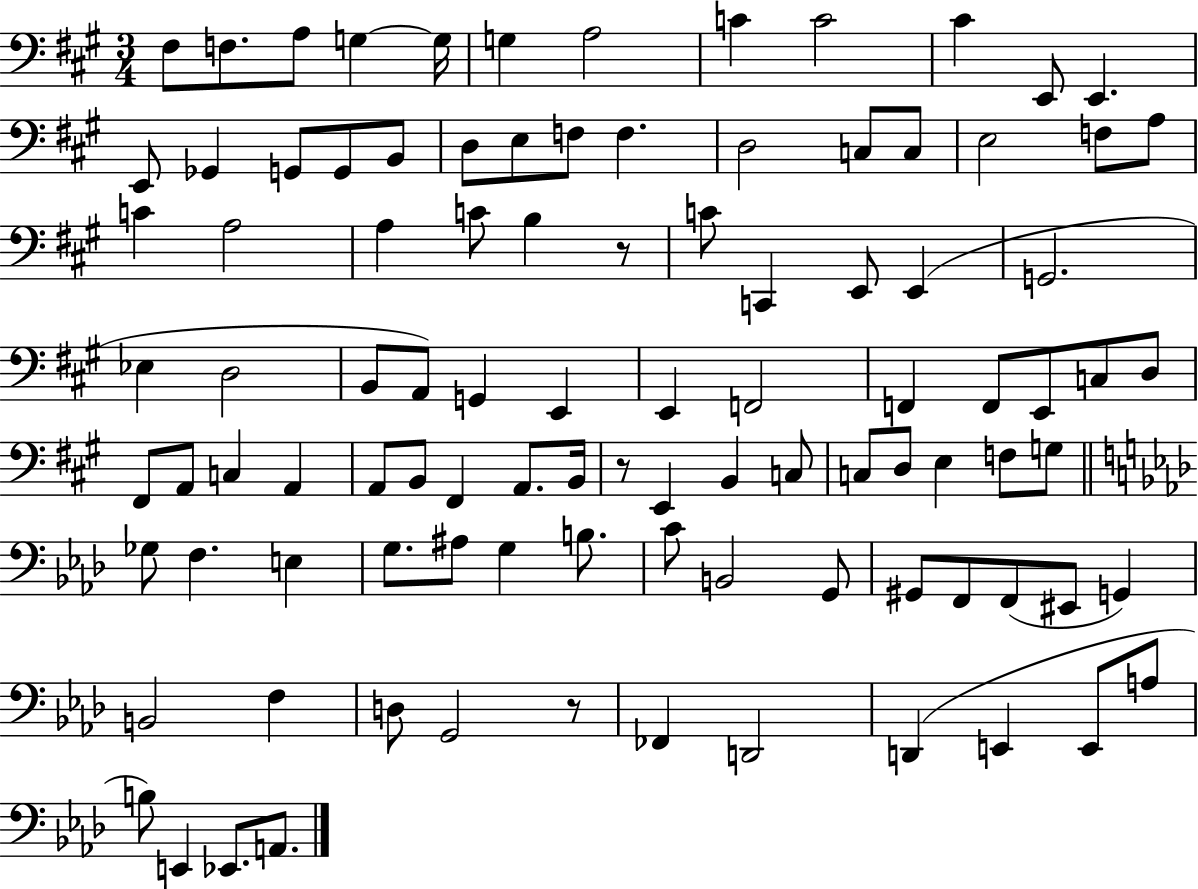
X:1
T:
M:3/4
L:1/8
K:A clef=bass
F, =F,3/2 A, =G,2- =G,/2 | =G,2 A,4 | =C2 =C4 | C2 E,, E,,3 |
E,, _G,,2 =G,, =G,, B,, | D, E, =F, =F,3 | D,4 =C, =C, | E,4 =F, A, |
=C2 A,4 | A,2 =C B,2 z | =C =C,,2 E,, (E,,2 | =G,,6 |
_E,2 D,4 | B,, A,,) =G,,2 E,,2 | E,,2 =F,,4 | =F,,2 =F,, E,, =C, D, |
F,, A,, =C,2 A,,2 | A,, B,, F,,2 A,,3/2 B,,/2 | z E,,2 B,,2 =C, | =C, D, E,2 =F, =G, ||
K:Ab clef=bass
_G, F,3 =E,2 | G,3/2 ^A, G,2 =B,3/2 | C =B,,4 G,, | ^G,, F,, (F,, ^E,, =G,,2) |
=B,,4 F,2 | =D, G,,4 z | _F,,2 =D,,4 | (=D,,2 =E,,2 =E,, =A, |
=B,) =E,,2 _E,,3/2 =A,,3/2 |]